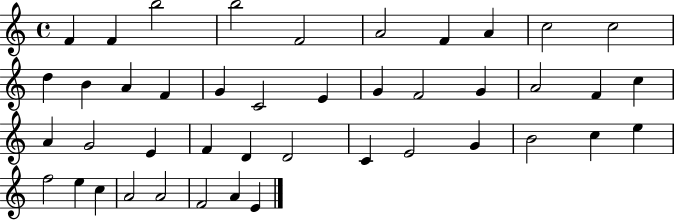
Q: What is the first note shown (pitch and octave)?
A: F4